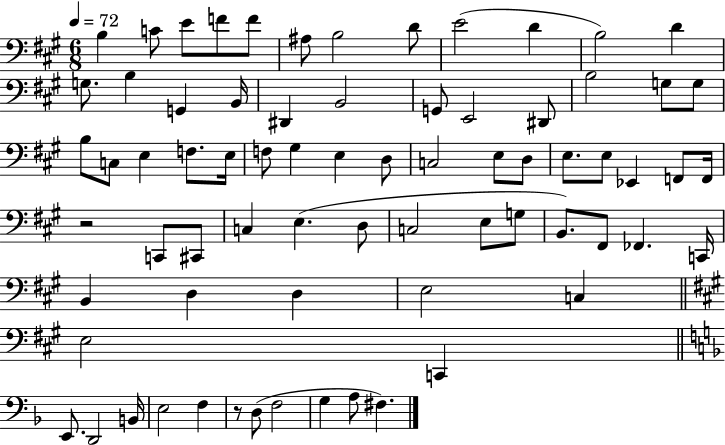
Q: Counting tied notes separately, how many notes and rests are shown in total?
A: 72